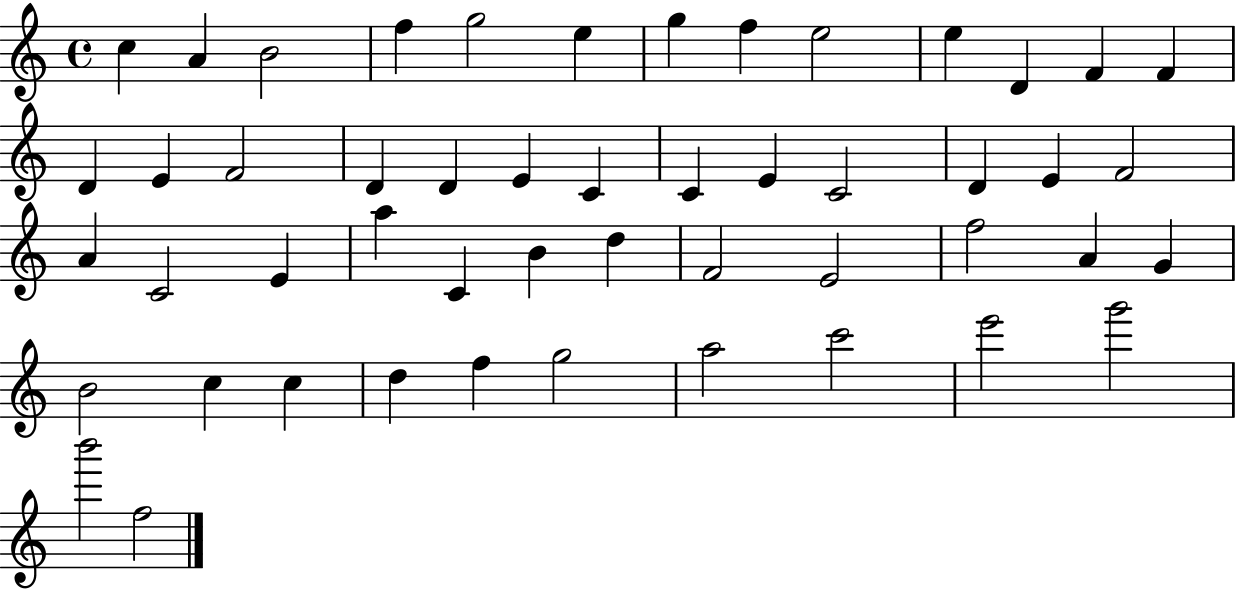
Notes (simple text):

C5/q A4/q B4/h F5/q G5/h E5/q G5/q F5/q E5/h E5/q D4/q F4/q F4/q D4/q E4/q F4/h D4/q D4/q E4/q C4/q C4/q E4/q C4/h D4/q E4/q F4/h A4/q C4/h E4/q A5/q C4/q B4/q D5/q F4/h E4/h F5/h A4/q G4/q B4/h C5/q C5/q D5/q F5/q G5/h A5/h C6/h E6/h G6/h B6/h F5/h